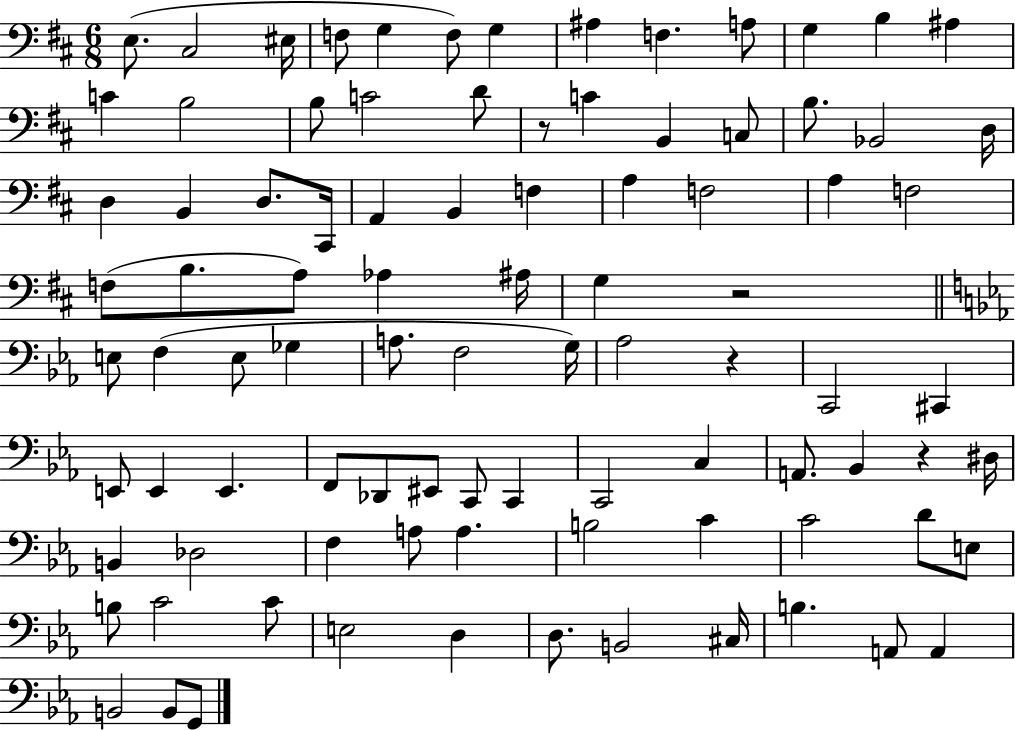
E3/e. C#3/h E#3/s F3/e G3/q F3/e G3/q A#3/q F3/q. A3/e G3/q B3/q A#3/q C4/q B3/h B3/e C4/h D4/e R/e C4/q B2/q C3/e B3/e. Bb2/h D3/s D3/q B2/q D3/e. C#2/s A2/q B2/q F3/q A3/q F3/h A3/q F3/h F3/e B3/e. A3/e Ab3/q A#3/s G3/q R/h E3/e F3/q E3/e Gb3/q A3/e. F3/h G3/s Ab3/h R/q C2/h C#2/q E2/e E2/q E2/q. F2/e Db2/e E#2/e C2/e C2/q C2/h C3/q A2/e. Bb2/q R/q D#3/s B2/q Db3/h F3/q A3/e A3/q. B3/h C4/q C4/h D4/e E3/e B3/e C4/h C4/e E3/h D3/q D3/e. B2/h C#3/s B3/q. A2/e A2/q B2/h B2/e G2/e